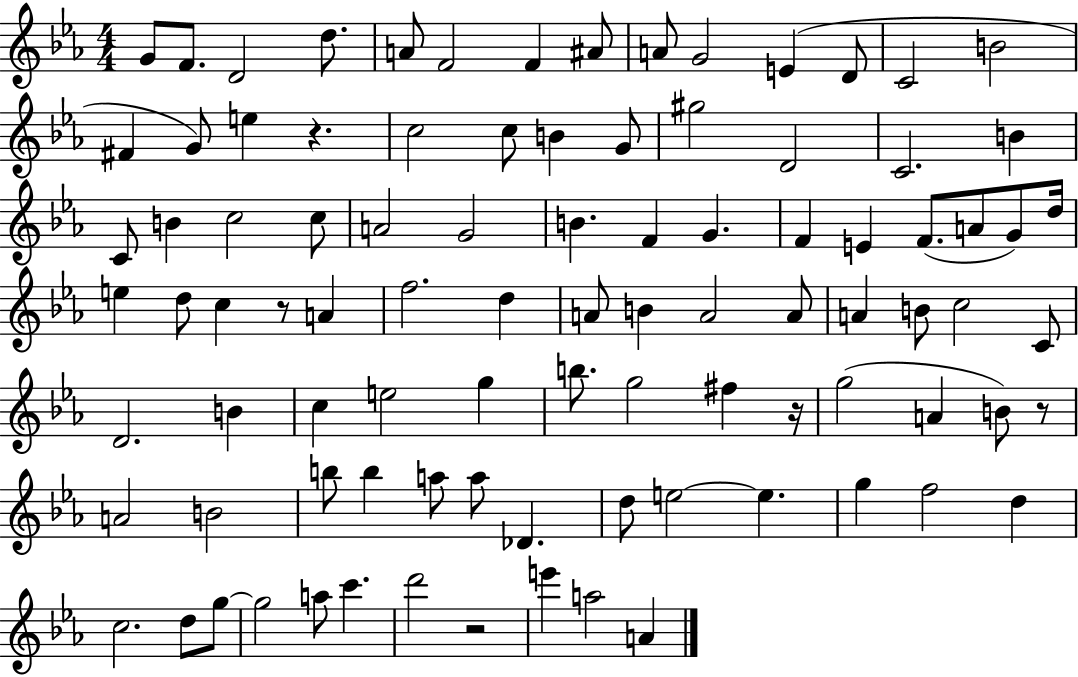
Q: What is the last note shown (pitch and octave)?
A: A4